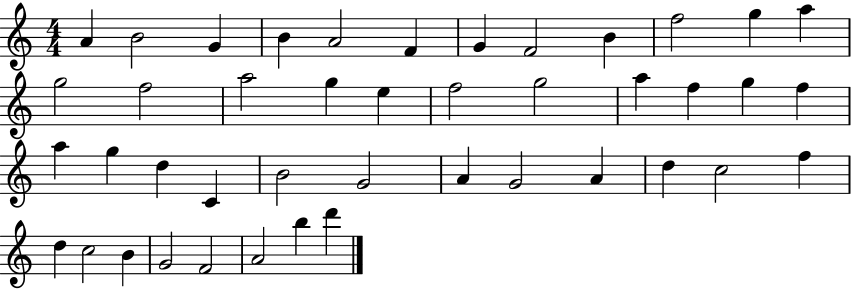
X:1
T:
M:4/4
L:1/8
K:C
A2 B4 G2 | B2 A4 F2 | G2 F4 B2 | f4 g2 a2 |
g4 f4 | a4 g2 e2 | f4 g4 | a2 f2 g2 f2 |
a2 g2 d2 C2 | B4 G4 | A2 G4 A2 | d2 c4 f2 |
d2 c4 B2 | G4 F4 | A4 b2 d'2 |]